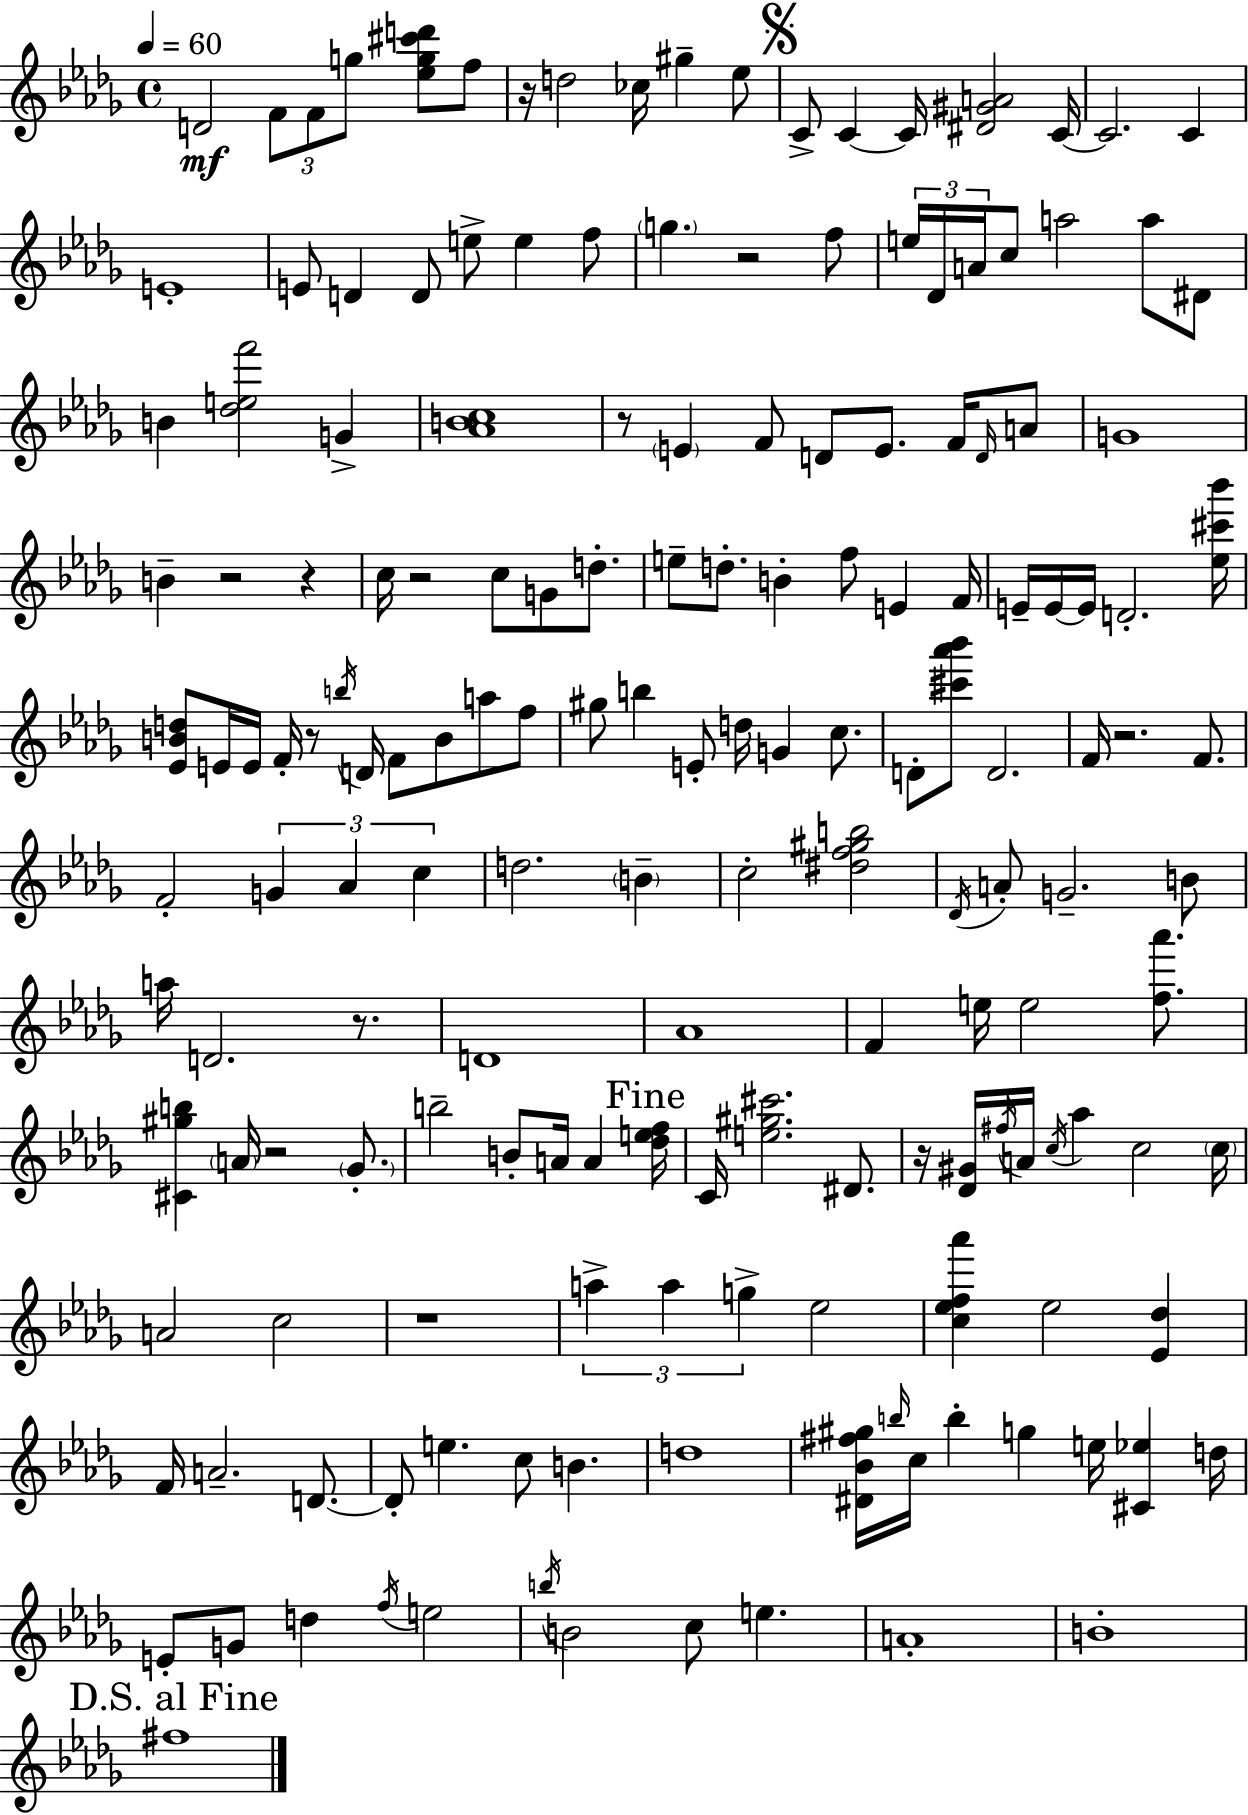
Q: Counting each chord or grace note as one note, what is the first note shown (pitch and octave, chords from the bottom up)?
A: D4